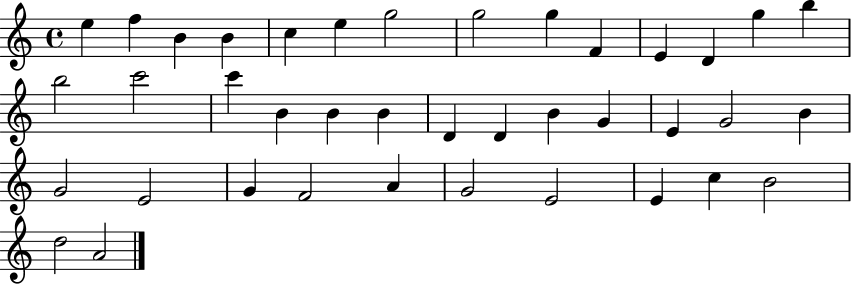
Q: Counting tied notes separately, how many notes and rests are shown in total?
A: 39